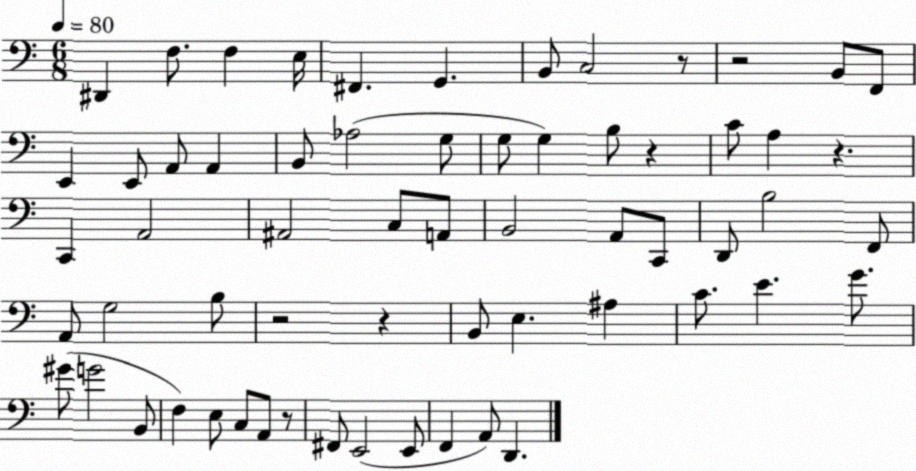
X:1
T:
M:6/8
L:1/8
Q:1/4=80
K:C clef=bass
^D,,2 F,3/2 F,2 E,/2 | ^F,,3 G,,3 | B,, C,4 z | z4 B,, F,, |
E,,2 E,, A,, A,,2 | B,, (_A,4 G, | G, G,2) B, z2 | C A,2 z3 |
C,,2 A,,4 | ^A,,4 C, =A,, | B,,4 A,, C,, | D,, B,4 F,, |
A,, G,4 B, | z4 z2 | B,, E,3 ^A,2 | C3/2 E3 G3/2 |
(^G =G4 B,, | F,2) E, C, A,, z | ^F,, (E,,4 E,, | F,,2 A,,) D,,3 |]